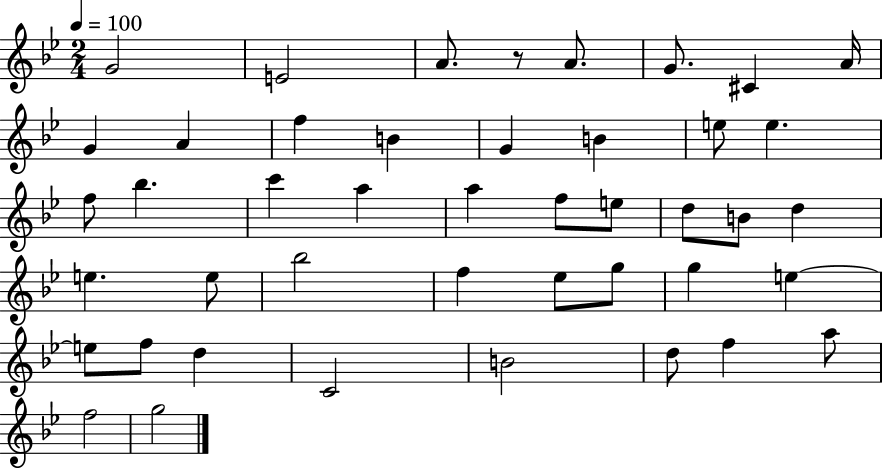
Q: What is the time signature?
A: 2/4